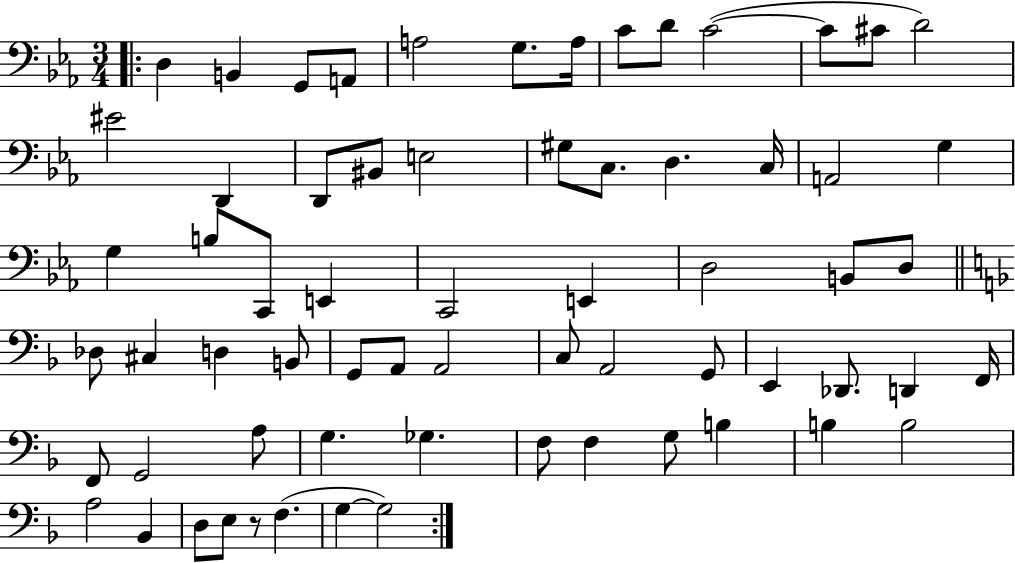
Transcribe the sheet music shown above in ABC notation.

X:1
T:
M:3/4
L:1/8
K:Eb clef=bass
|: D,2 =B,,2 G,, =A,, | =A,4 G,3/2 =A,/2 | C D (C4- | C ^C D4) |
^E4 D,,2 | D,, ^B,, =E,4 | ^G, C,3/2 D,3 C,/2 | =A,,4 G,2 |
G,2 =B, C,, =E,,2 | C,,4 =E,,2 | D,4 =B,, D, ||
K:F clef=bass
_D, ^C,2 =D,2 =B,, | G,, A,, A,,4 | C, A,,4 G,, | E,,2 _D,,3/2 =D,,2 F,,/2 |
F,, G,,4 A, | G,3 _G,3 | F, F,2 G, =B,2 | =B,2 =B,4 |
A,4 B,,2 | D, E, z (F,3 | G,2- G,4) :|